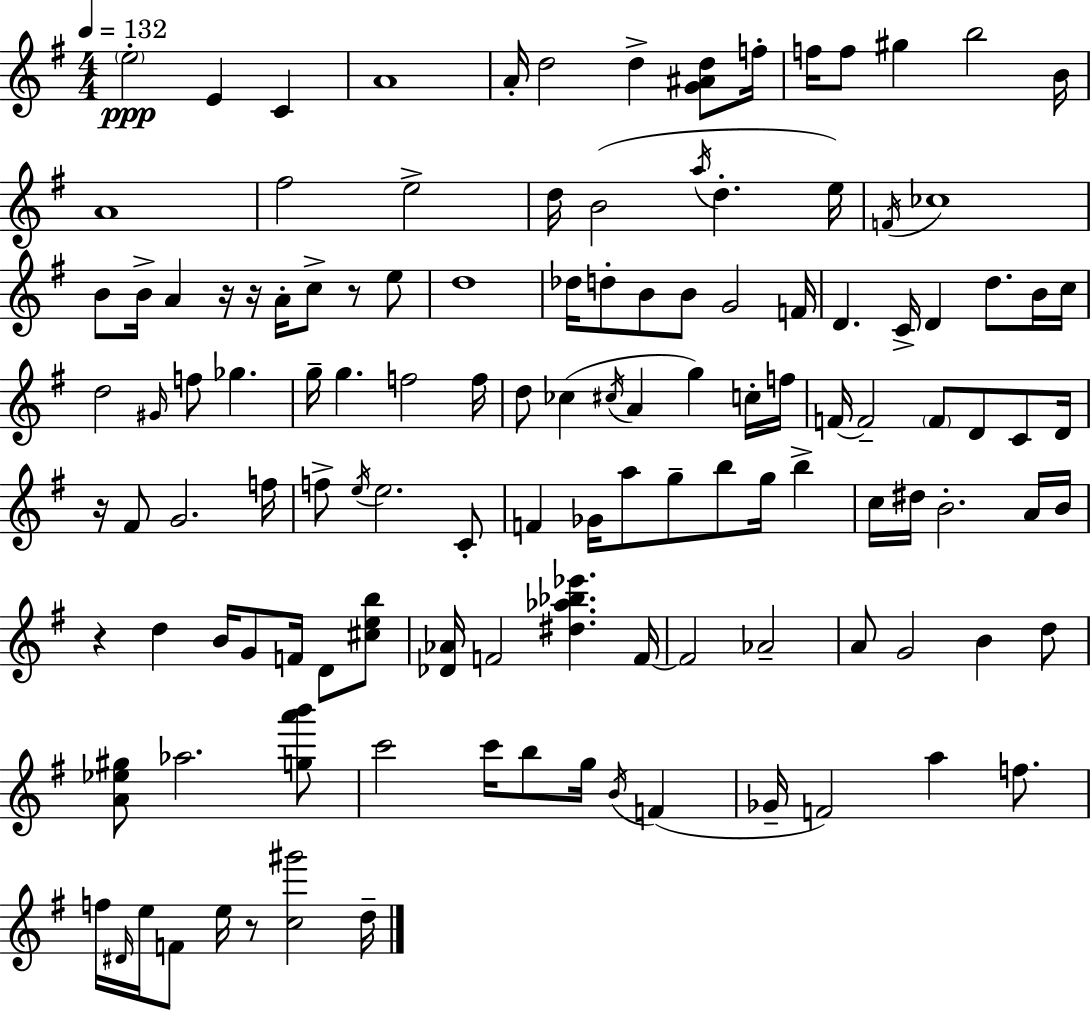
X:1
T:
M:4/4
L:1/8
Q:1/4=132
K:Em
!ppp!.e4 E2 C2 | A8 | .A/2 d4 !accent!d2 [G^Ad] .=f/2 | =f/2 =f ^g2 b4 B/2 |
A8 | f4 !accent!e4 | d/2 (B4 {/a/2} .d3 e/2) | {/=F/2} _c8 |
B !accent!B/2 A2 z/2 z/2 .A/2 !accent!c z e | d8 | _d/2 .=d B B G4 =F/2 | D3 !accent!C/2 D2 d3/2 B/2 c/2 |
d4 {^G/2} =f _g3 | !tenuto!g/2 g3 =f4 =f/2 | d (_c2 {/^c/2} A2 g2) .=c/2 =f/2 | =F/2- !tenuto!=F4 =F D C D/2 |
z/2 F G6 =f/2 | !accent!=f {/e/2} e6 .C | =F2 _G/2 a !tenuto!=g b =g/2 !accent!b2 | c/2 ^d/2 .B6 A/2 B/2 |
z2 d2 B/2 G =F/2 D [^ceb] | [_D_A]/2 =F4 [^d_a_b_e']3 =F/2- | =F4 !tenuto!_A4 | A G4 B2 d |
[A_e^g] _a6 [=g=a'b'] | c'4 c'/2 b g/2 {/B/2} (=F2 | !tenuto!_G/2 =F4) a2 =f3/2 | =f/2 {^D/2} e/2 =F e/2 z [c^g']4 !tenuto!=d/2 |]